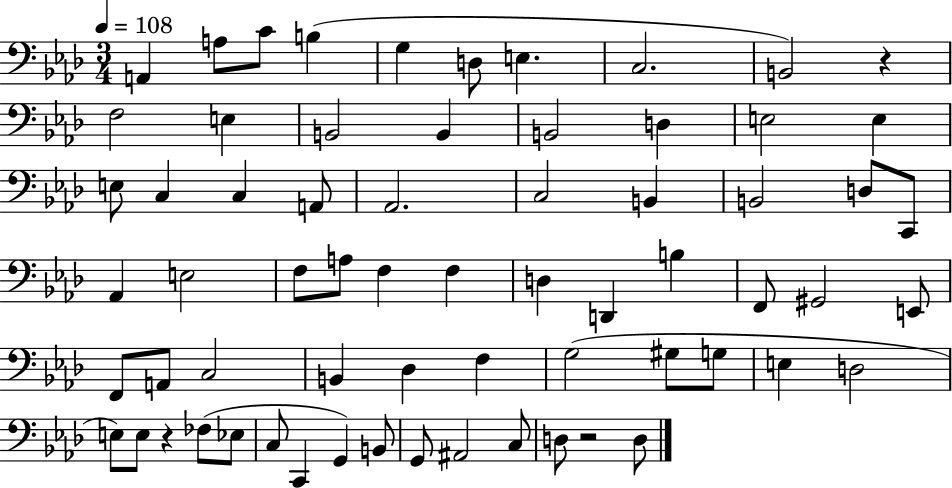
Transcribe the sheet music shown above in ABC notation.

X:1
T:
M:3/4
L:1/8
Q:1/4=108
K:Ab clef=bass
=A,,2 =A, C (=B,2 | G,2 =D, =E,3 | C,6 | =B,,4) z2 |
F,4 =E,2 | =B,,4 =B,,2 | =B,,4 =D,2 | =E,4 =E,2 |
=E, C,2 C,2 =A,, | A,,6 | C,4 =B,,2 | =B,,4 =D, C,, |
A,,2 =E,4 | F, =A, F,2 F,2 | =D,2 =D,,2 =B,2 | F,, ^G,,4 =E,, |
F,, =A,, C,4 | =B,,2 D,2 F,2 | (G,4 ^G, =G, | =E,2 =D,4 |
=E,) =E, z2 (_F, _E, | C, C,,2 G,,2) =B,, | G,, ^A,,4 C, | =D, z4 =D, |]